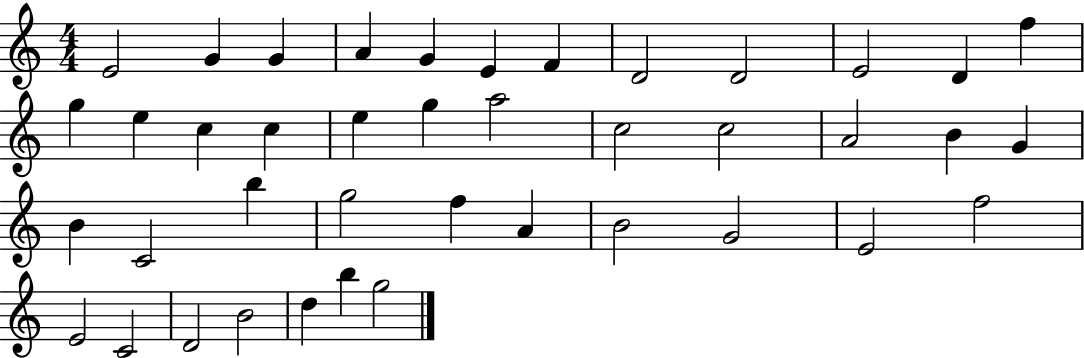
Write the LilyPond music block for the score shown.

{
  \clef treble
  \numericTimeSignature
  \time 4/4
  \key c \major
  e'2 g'4 g'4 | a'4 g'4 e'4 f'4 | d'2 d'2 | e'2 d'4 f''4 | \break g''4 e''4 c''4 c''4 | e''4 g''4 a''2 | c''2 c''2 | a'2 b'4 g'4 | \break b'4 c'2 b''4 | g''2 f''4 a'4 | b'2 g'2 | e'2 f''2 | \break e'2 c'2 | d'2 b'2 | d''4 b''4 g''2 | \bar "|."
}